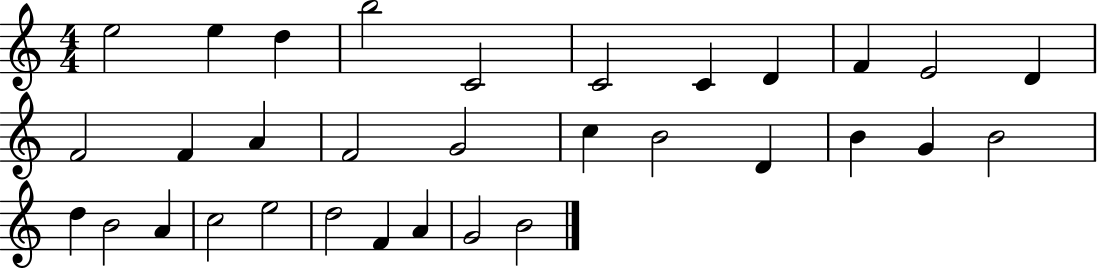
E5/h E5/q D5/q B5/h C4/h C4/h C4/q D4/q F4/q E4/h D4/q F4/h F4/q A4/q F4/h G4/h C5/q B4/h D4/q B4/q G4/q B4/h D5/q B4/h A4/q C5/h E5/h D5/h F4/q A4/q G4/h B4/h